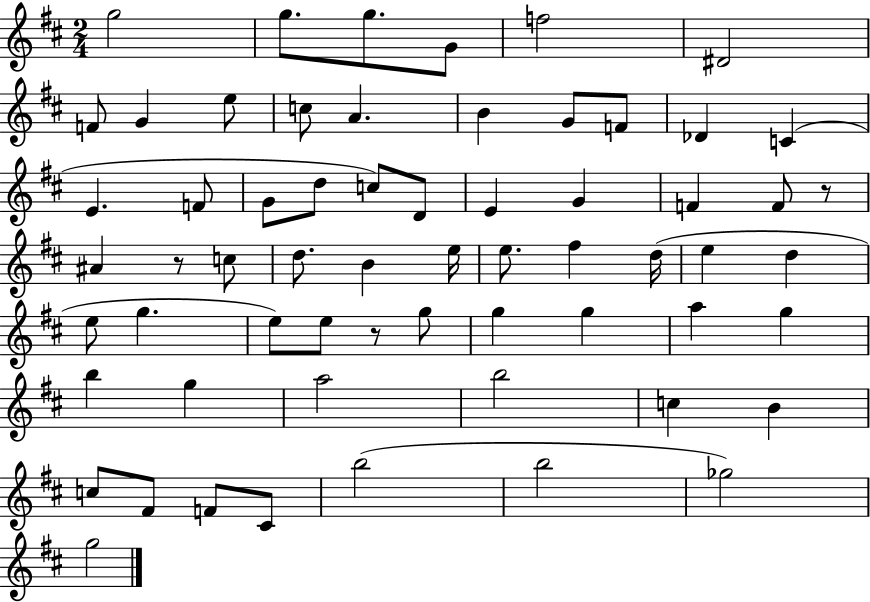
{
  \clef treble
  \numericTimeSignature
  \time 2/4
  \key d \major
  g''2 | g''8. g''8. g'8 | f''2 | dis'2 | \break f'8 g'4 e''8 | c''8 a'4. | b'4 g'8 f'8 | des'4 c'4( | \break e'4. f'8 | g'8 d''8 c''8) d'8 | e'4 g'4 | f'4 f'8 r8 | \break ais'4 r8 c''8 | d''8. b'4 e''16 | e''8. fis''4 d''16( | e''4 d''4 | \break e''8 g''4. | e''8) e''8 r8 g''8 | g''4 g''4 | a''4 g''4 | \break b''4 g''4 | a''2 | b''2 | c''4 b'4 | \break c''8 fis'8 f'8 cis'8 | b''2( | b''2 | ges''2) | \break g''2 | \bar "|."
}